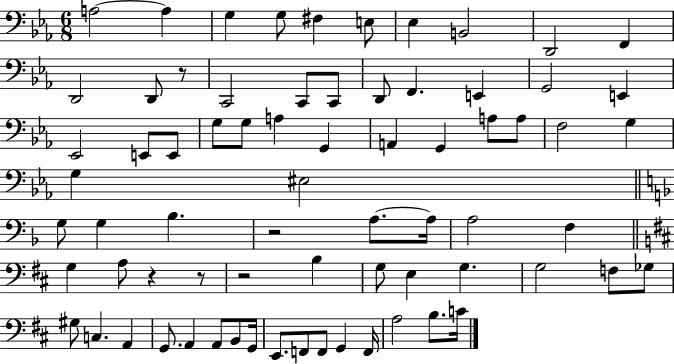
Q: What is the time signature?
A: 6/8